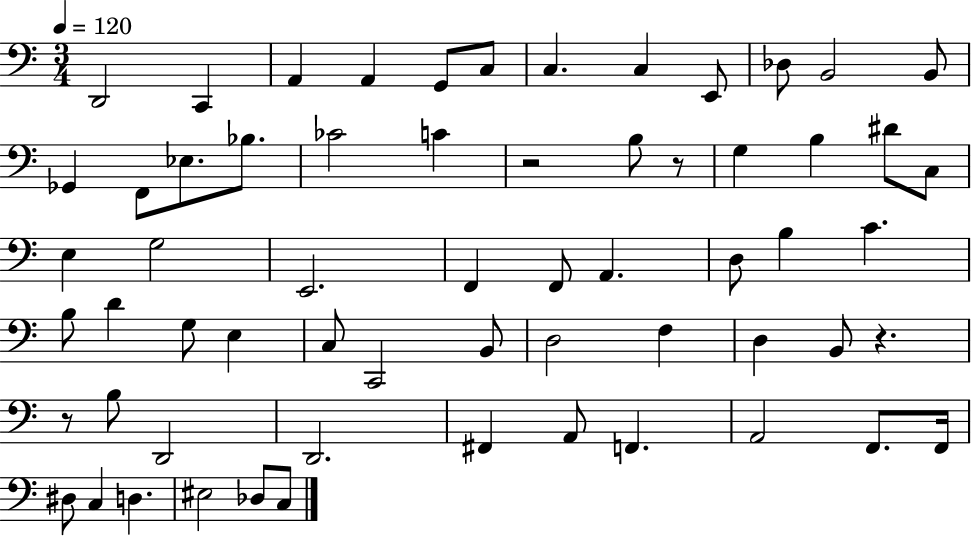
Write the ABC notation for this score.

X:1
T:
M:3/4
L:1/8
Q:1/4=120
K:C clef=bass
D,,4 C,,2 | A,,2 A,,2 G,, C, | C,3 C,2 E,, | _D, B,,4 B,, |
_G,,2 F,, _E,3/2 _B,3/2 | _C4 =C2 | z4 B, z | G,2 B,2 ^D C, |
E,2 G,4 | E,,6 | F,,2 F,, A,,3 | D, B,2 C3 |
B, D2 G, E,2 | C, C,,4 B,, | D,4 F,2 | D,2 B,, z3 |
z B, D,,4 | D,,6 | ^F,,2 A,, =F,,3 | A,,4 F,,3/2 F,,/2 |
^D, C,2 =D,3 | ^E,4 _D, C, |]